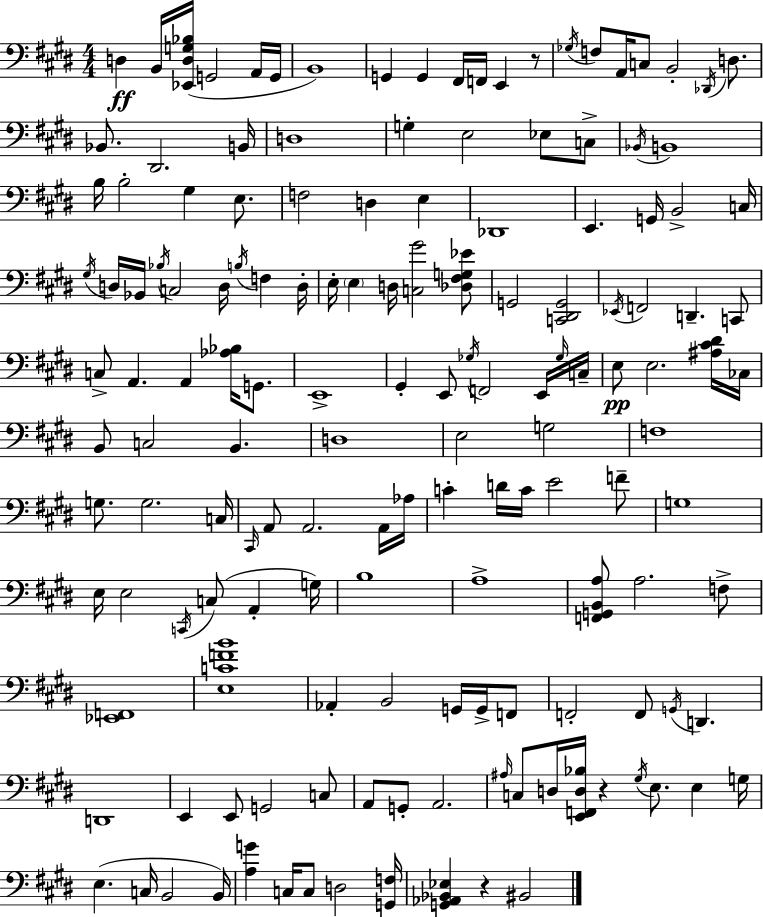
D3/q B2/s [Eb2,D3,G3,Bb3]/s G2/h A2/s G2/s B2/w G2/q G2/q F#2/s F2/s E2/q R/e {Gb3/s} F3/e A2/s C3/e B2/h {Db2/s} D3/e. Bb2/e. D#2/h. B2/s D3/w G3/q E3/h Eb3/e C3/e {Bb2/s} B2/w B3/s B3/h G#3/q E3/e. F3/h D3/q E3/q Db2/w E2/q. G2/s B2/h C3/s {G#3/s} D3/s Bb2/s {Bb3/s} C3/h D3/s {B3/s} F3/q D3/s E3/s E3/q D3/s [C3,G#4]/h [Db3,F#3,G3,Eb4]/e G2/h [C2,D#2,G2]/h {Eb2/s} F2/h D2/q. C2/e C3/e A2/q. A2/q [Ab3,Bb3]/s G2/e. E2/w G#2/q E2/e {Gb3/s} F2/h E2/s {Gb3/s} C3/s E3/e E3/h. [A#3,C#4,D#4]/s Cb3/s B2/e C3/h B2/q. D3/w E3/h G3/h F3/w G3/e. G3/h. C3/s {C#2/s} A2/e A2/h. A2/s Ab3/s C4/q D4/s C4/s E4/h F4/e G3/w E3/s E3/h {C2/s} C3/e A2/q G3/s B3/w A3/w [F2,G2,B2,A3]/e A3/h. F3/e [Eb2,F2]/w [E3,C4,F4,B4]/w Ab2/q B2/h G2/s G2/s F2/e F2/h F2/e {G2/s} D2/q. D2/w E2/q E2/e G2/h C3/e A2/e G2/e A2/h. {A#3/s} C3/e D3/s [E2,F2,D3,Bb3]/s R/q {G#3/s} E3/e. E3/q G3/s E3/q. C3/s B2/h B2/s [A3,G4]/q C3/s C3/e D3/h [G2,F3]/s [G2,Ab2,Bb2,Eb3]/q R/q B#2/h